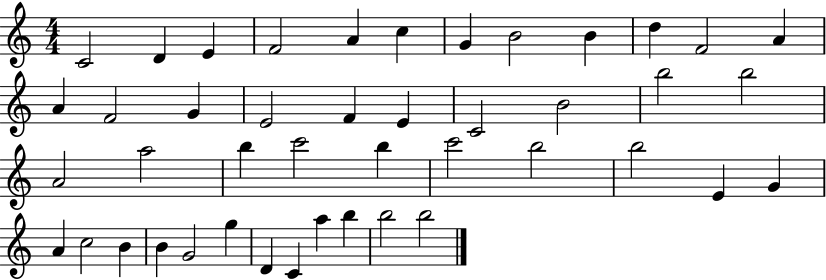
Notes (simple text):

C4/h D4/q E4/q F4/h A4/q C5/q G4/q B4/h B4/q D5/q F4/h A4/q A4/q F4/h G4/q E4/h F4/q E4/q C4/h B4/h B5/h B5/h A4/h A5/h B5/q C6/h B5/q C6/h B5/h B5/h E4/q G4/q A4/q C5/h B4/q B4/q G4/h G5/q D4/q C4/q A5/q B5/q B5/h B5/h